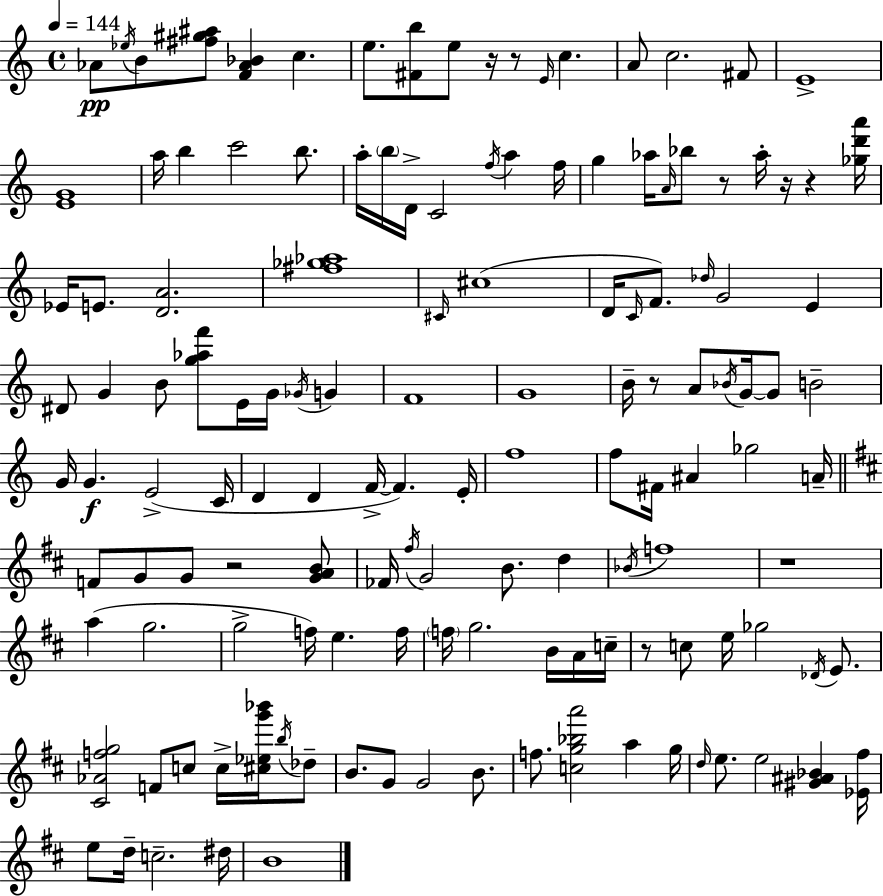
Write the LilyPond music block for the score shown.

{
  \clef treble
  \time 4/4
  \defaultTimeSignature
  \key c \major
  \tempo 4 = 144
  aes'8\pp \acciaccatura { ees''16 } b'8 <fis'' gis'' ais''>8 <f' aes' bes'>4 c''4. | e''8. <fis' b''>8 e''8 r16 r8 \grace { e'16 } c''4. | a'8 c''2. fis'8 | e'1-> | \break <e' g'>1 | a''16 b''4 c'''2 b''8. | a''16-. \parenthesize b''16 d'16-> c'2 \acciaccatura { f''16 } a''4 f''16 | g''4 aes''16 \grace { a'16 } bes''8 r8 aes''16-. r16 r4 <ges'' d''' a'''>16 | \break ees'16 e'8. <d' a'>2. | <fis'' ges'' aes''>1 | \grace { cis'16 } cis''1( | d'16 \grace { c'16 }) f'8. \grace { des''16 } g'2 e'4 | \break dis'8 g'4 b'8 <g'' aes'' f'''>8 e'16 g'16 \acciaccatura { ges'16 } g'4 | f'1 | g'1 | b'16-- r8 a'8 \acciaccatura { bes'16 } g'16~ g'8 b'2-- | \break g'16 g'4.\f e'2->( c'16 | d'4 d'4 f'16->~ f'4.) e'16-. | f''1 | f''8 fis'16 ais'4 ges''2 a'16-- | \break \bar "||" \break \key d \major f'8 g'8 g'8 r2 <g' a' b'>8 | fes'16 \acciaccatura { fis''16 } g'2 b'8. d''4 | \acciaccatura { bes'16 } f''1 | r1 | \break a''4( g''2. | g''2-> f''16) e''4. f''16 | \parenthesize f''16 g''2. b'16 a'16 c''16-- | r8 c''8 e''16 ges''2 \acciaccatura { des'16 } e'8. | \break <cis' aes' f'' g''>2 f'8 c''8 c''16-> <cis'' ees'' g''' bes'''>16 \acciaccatura { b''16 } des''8-- | b'8. g'8 g'2 b'8. | f''8. <c'' g'' bes'' a'''>2 a''4 g''16 | \grace { d''16 } e''8. e''2 <gis' ais' bes'>4 <ees' fis''>16 | \break e''8 d''16-- c''2.-- dis''16 | b'1 | \bar "|."
}